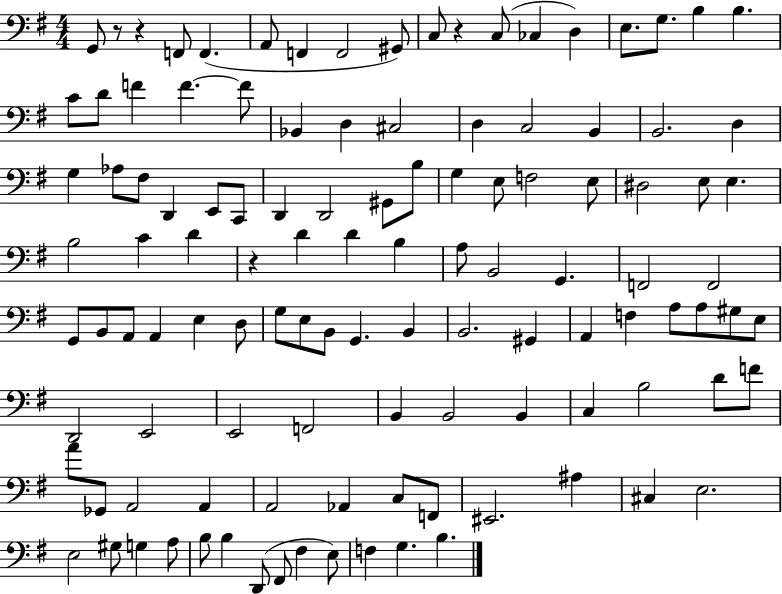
{
  \clef bass
  \numericTimeSignature
  \time 4/4
  \key g \major
  g,8 r8 r4 f,8 f,4.( | a,8 f,4 f,2 gis,8) | c8 r4 c8( ces4 d4) | e8. g8. b4 b4. | \break c'8 d'8 f'4 f'4.~ f'8 | bes,4 d4 cis2 | d4 c2 b,4 | b,2. d4 | \break g4 aes8 fis8 d,4 e,8 c,8 | d,4 d,2 gis,8 b8 | g4 e8 f2 e8 | dis2 e8 e4. | \break b2 c'4 d'4 | r4 d'4 d'4 b4 | a8 b,2 g,4. | f,2 f,2 | \break g,8 b,8 a,8 a,4 e4 d8 | g8 e8 b,8 g,4. b,4 | b,2. gis,4 | a,4 f4 a8 a8 gis8 e8 | \break d,2 e,2 | e,2 f,2 | b,4 b,2 b,4 | c4 b2 d'8 f'8 | \break a'8 ges,8 a,2 a,4 | a,2 aes,4 c8 f,8 | eis,2. ais4 | cis4 e2. | \break e2 gis8 g4 a8 | b8 b4 d,8( fis,8 fis4 e8) | f4 g4. b4. | \bar "|."
}